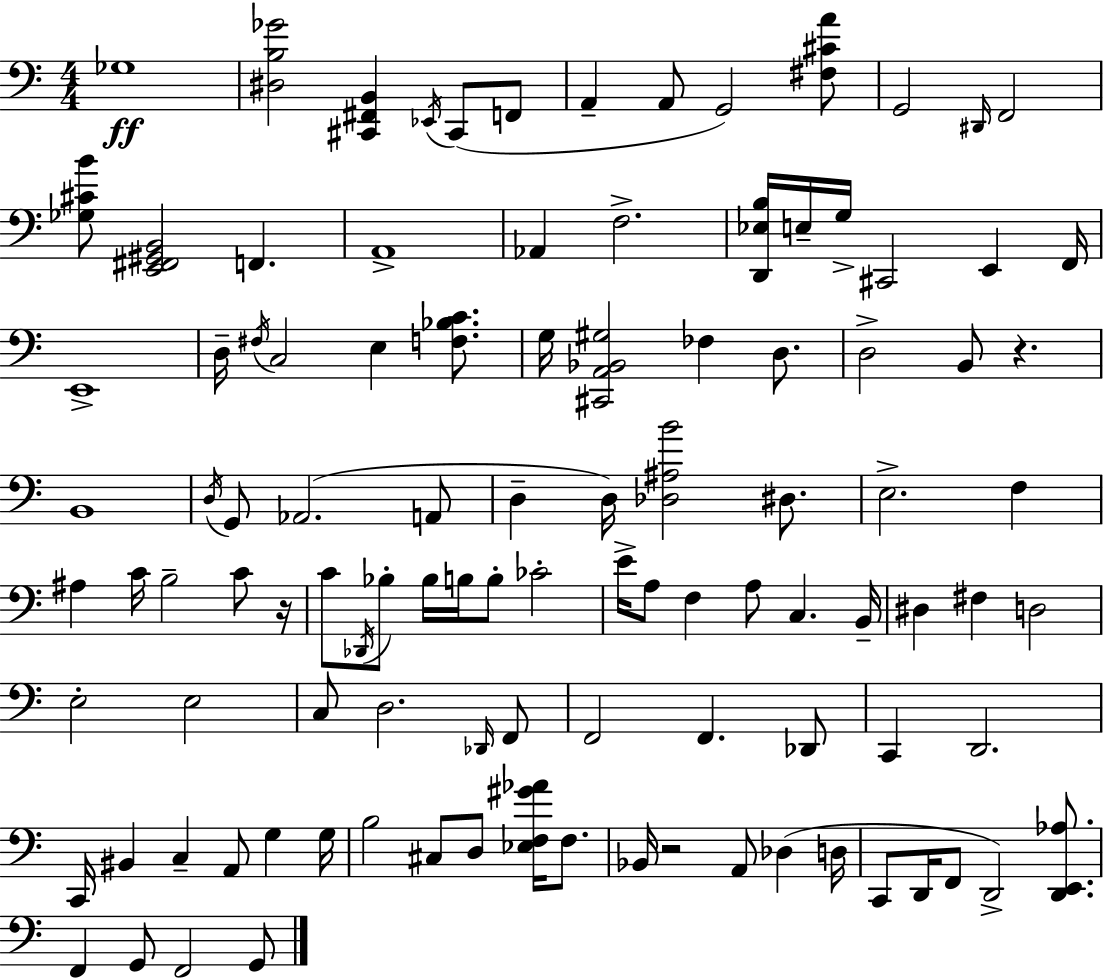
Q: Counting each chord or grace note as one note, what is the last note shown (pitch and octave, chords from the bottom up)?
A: G2